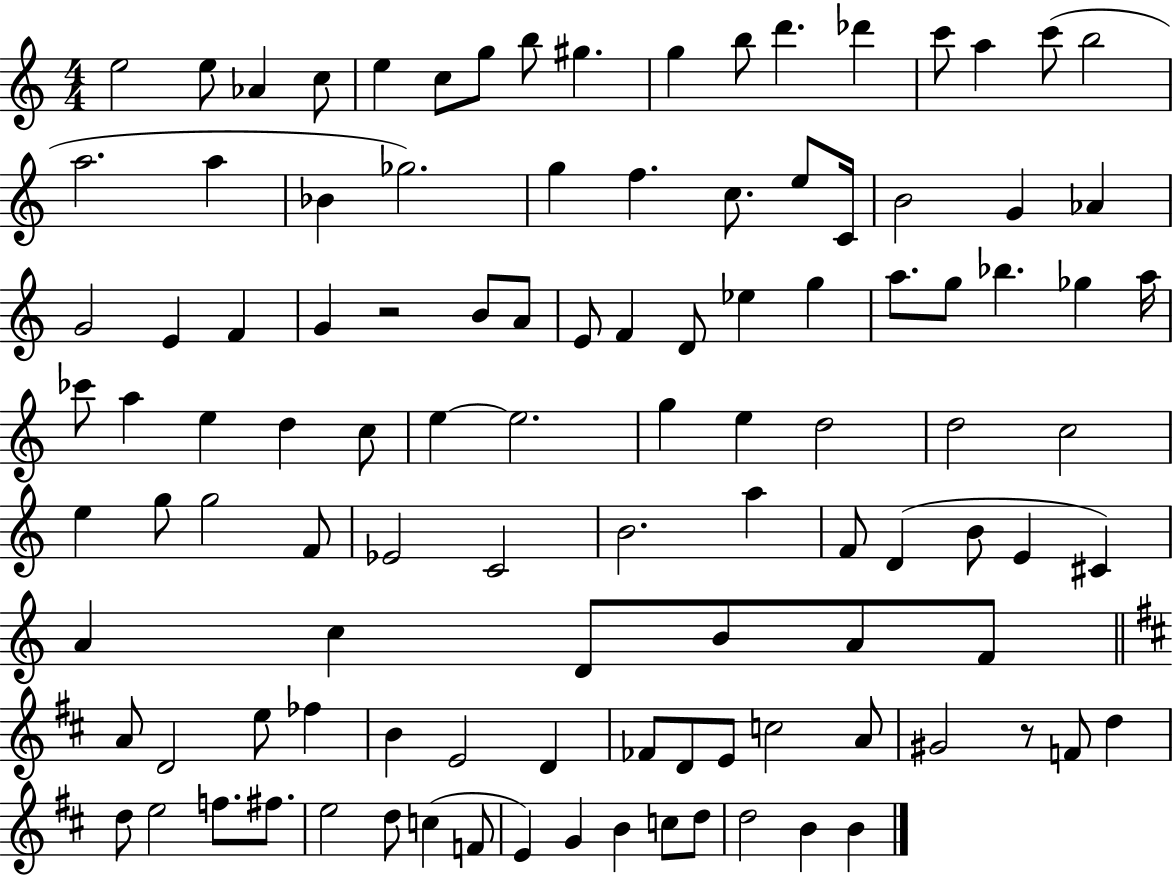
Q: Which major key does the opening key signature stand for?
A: C major